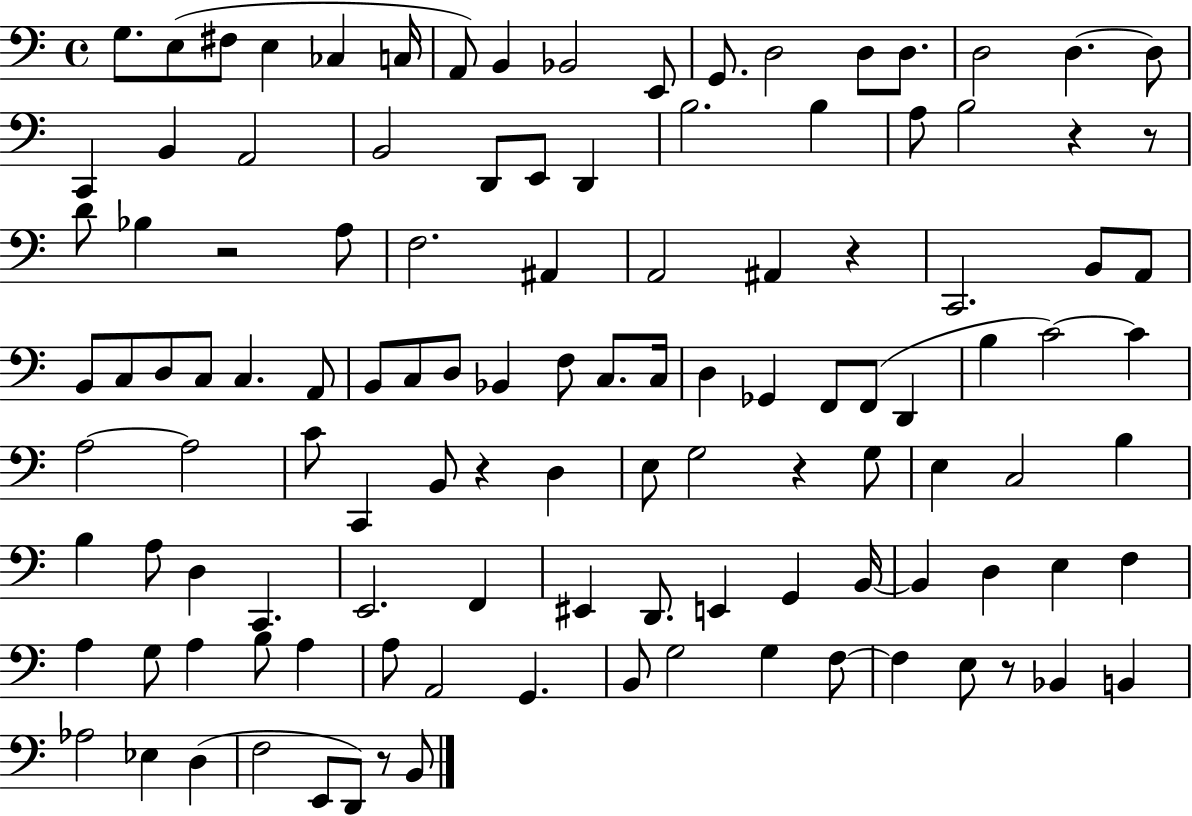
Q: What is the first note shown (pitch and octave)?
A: G3